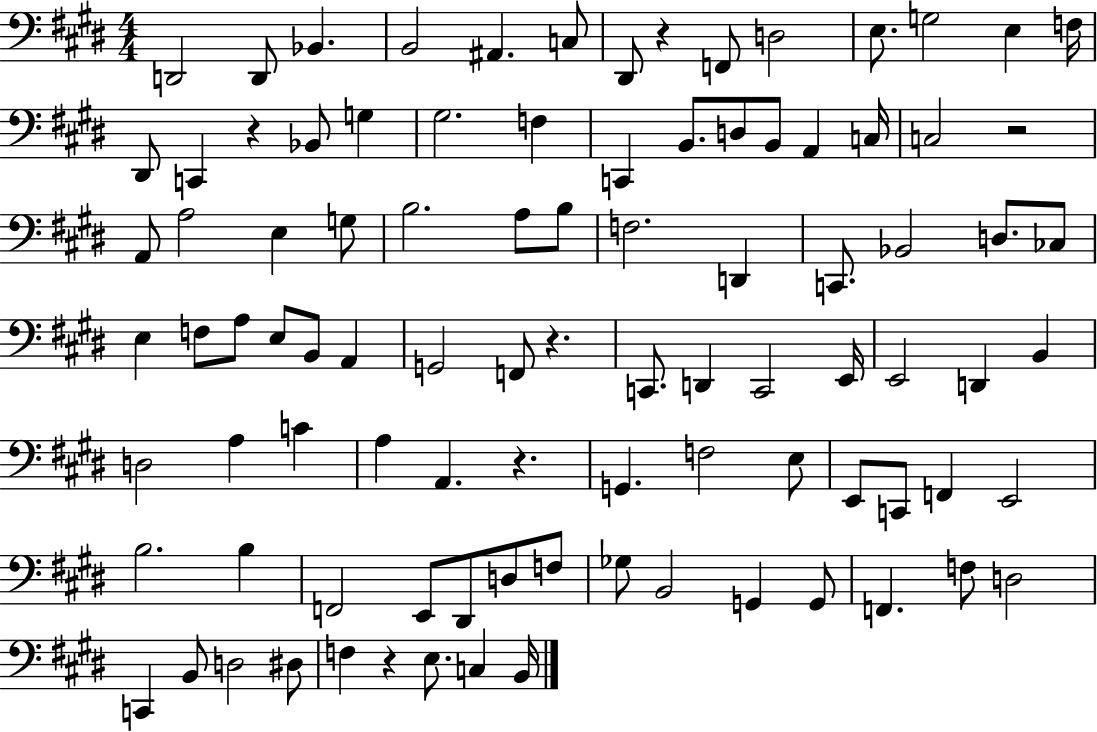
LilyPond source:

{
  \clef bass
  \numericTimeSignature
  \time 4/4
  \key e \major
  d,2 d,8 bes,4. | b,2 ais,4. c8 | dis,8 r4 f,8 d2 | e8. g2 e4 f16 | \break dis,8 c,4 r4 bes,8 g4 | gis2. f4 | c,4 b,8. d8 b,8 a,4 c16 | c2 r2 | \break a,8 a2 e4 g8 | b2. a8 b8 | f2. d,4 | c,8. bes,2 d8. ces8 | \break e4 f8 a8 e8 b,8 a,4 | g,2 f,8 r4. | c,8. d,4 c,2 e,16 | e,2 d,4 b,4 | \break d2 a4 c'4 | a4 a,4. r4. | g,4. f2 e8 | e,8 c,8 f,4 e,2 | \break b2. b4 | f,2 e,8 dis,8 d8 f8 | ges8 b,2 g,4 g,8 | f,4. f8 d2 | \break c,4 b,8 d2 dis8 | f4 r4 e8. c4 b,16 | \bar "|."
}